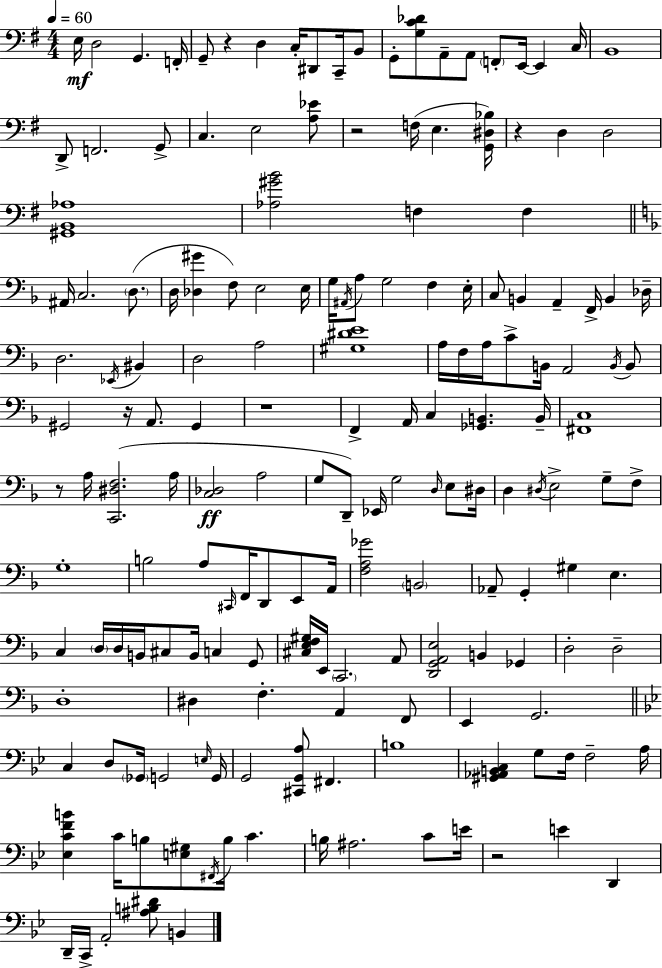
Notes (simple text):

E3/s D3/h G2/q. F2/s G2/e R/q D3/q C3/s D#2/e C2/s B2/e G2/e [G3,C4,Db4]/e A2/e A2/e F2/e E2/s E2/q C3/s B2/w D2/e F2/h. G2/e C3/q. E3/h [A3,Eb4]/e R/h F3/s E3/q. [G2,D#3,Bb3]/s R/q D3/q D3/h [G#2,B2,Ab3]/w [Ab3,G#4,B4]/h F3/q F3/q A#2/s C3/h. D3/e. D3/s [Db3,G#4]/q F3/e E3/h E3/s G3/s {A#2/s} A3/e G3/h F3/q E3/s C3/e B2/q A2/q F2/s B2/q Db3/s D3/h. {Eb2/s} B#2/q D3/h A3/h [G#3,D#4,E4]/w A3/s F3/s A3/s C4/e B2/s A2/h {B2/s} B2/e G#2/h R/s A2/e. G#2/q R/w F2/q A2/s C3/q [Gb2,B2]/q. B2/s [F#2,C3]/w R/e A3/s [C2,D#3,F3]/h. A3/s [C3,Db3]/h A3/h G3/e D2/e Eb2/s G3/h {D3/s} E3/e D#3/s D3/q {D#3/s} E3/h G3/e F3/e G3/w B3/h A3/e {C#2/s} F2/s D2/e E2/e A2/s [F3,A3,Gb4]/h B2/h Ab2/e G2/q G#3/q E3/q. C3/q D3/s D3/s B2/s C#3/e B2/s C3/q G2/e [C#3,E3,F3,G#3]/s E2/s C2/h. A2/e [D2,G2,A2,E3]/h B2/q Gb2/q D3/h D3/h D3/w D#3/q F3/q. A2/q F2/e E2/q G2/h. C3/q D3/e Gb2/s G2/h {E3/s} G2/s G2/h [C#2,G2,A3]/e F#2/q. B3/w [G#2,Ab2,B2,C3]/q G3/e F3/s F3/h A3/s [Eb3,C4,F4,B4]/q C4/s B3/e [E3,G#3]/e {F#2/s} B3/s C4/q. B3/s A#3/h. C4/e E4/s R/h E4/q D2/q D2/s C2/s A2/h [A#3,B3,D#4]/e B2/q